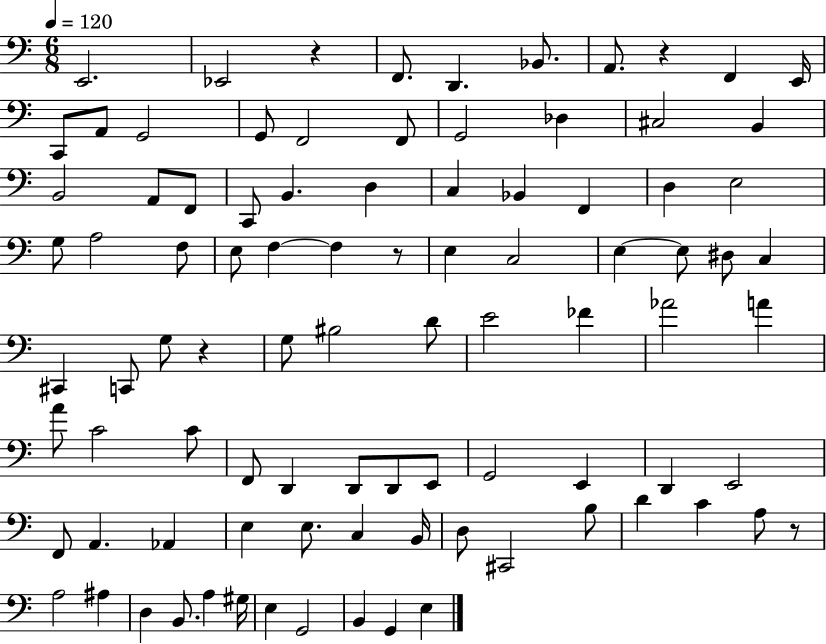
{
  \clef bass
  \numericTimeSignature
  \time 6/8
  \key c \major
  \tempo 4 = 120
  e,2. | ees,2 r4 | f,8. d,4. bes,8. | a,8. r4 f,4 e,16 | \break c,8 a,8 g,2 | g,8 f,2 f,8 | g,2 des4 | cis2 b,4 | \break b,2 a,8 f,8 | c,8 b,4. d4 | c4 bes,4 f,4 | d4 e2 | \break g8 a2 f8 | e8 f4~ f4 r8 | e4 c2 | e4~ e8 dis8 c4 | \break cis,4 c,8 g8 r4 | g8 bis2 d'8 | e'2 fes'4 | aes'2 a'4 | \break a'8 c'2 c'8 | f,8 d,4 d,8 d,8 e,8 | g,2 e,4 | d,4 e,2 | \break f,8 a,4. aes,4 | e4 e8. c4 b,16 | d8 cis,2 b8 | d'4 c'4 a8 r8 | \break a2 ais4 | d4 b,8. a4 gis16 | e4 g,2 | b,4 g,4 e4 | \break \bar "|."
}